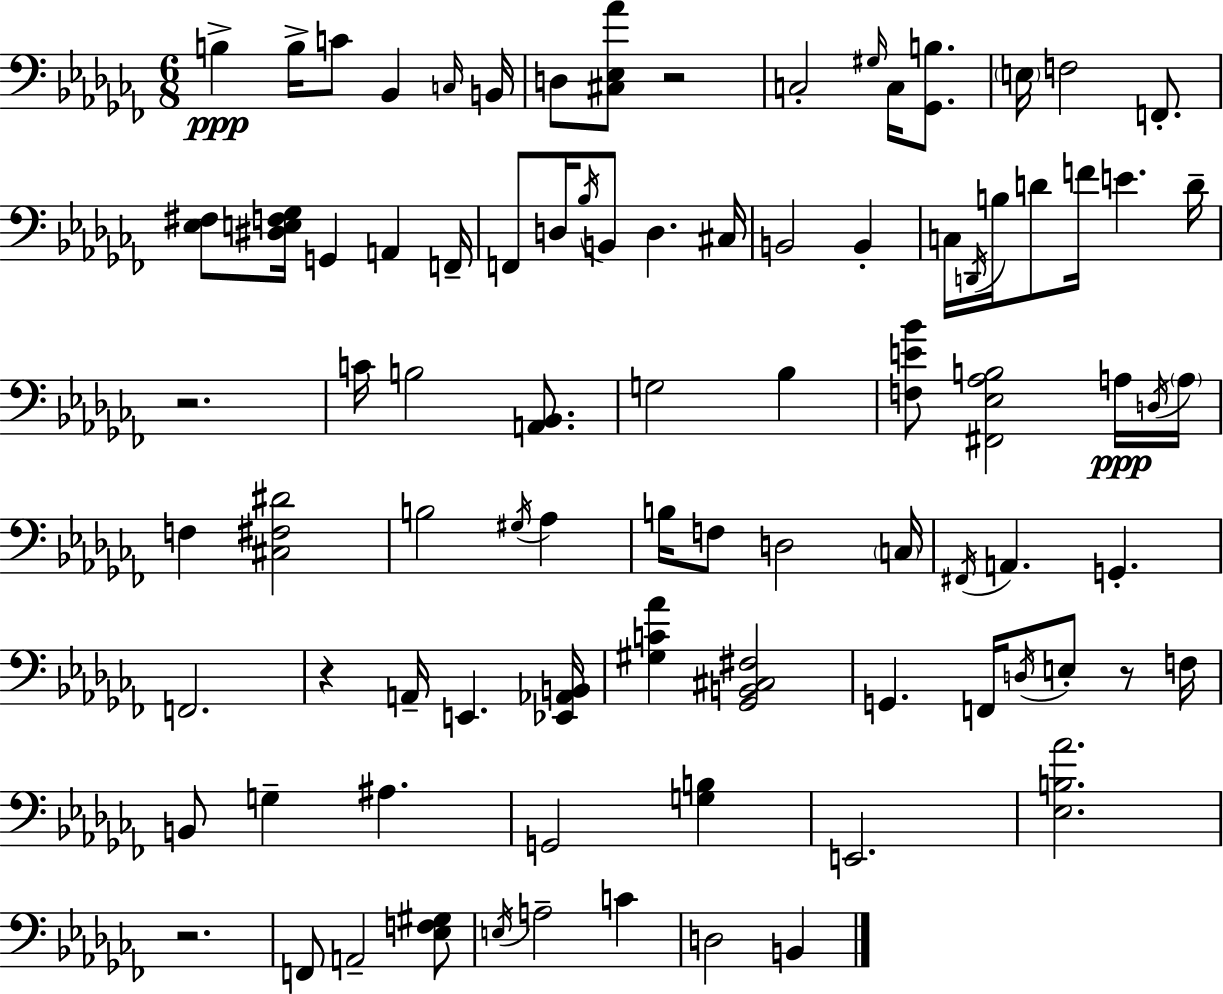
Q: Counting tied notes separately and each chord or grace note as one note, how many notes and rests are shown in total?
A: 88